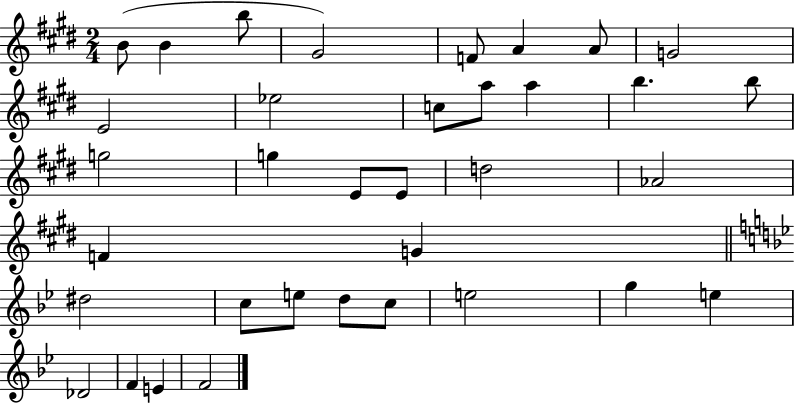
X:1
T:
M:2/4
L:1/8
K:E
(B B2 b | G4) | =F A2 A | =G4 |
E4 | _e4 | =c a a2 | b3 b |
=g4 | =g2 E E | =d4 | _A4 |
=F2 =G2 ||
K:Bb
^d4 | c =e d c | =e4 | g2 =e2 |
_D4 | F2 =E2 | F4 |]